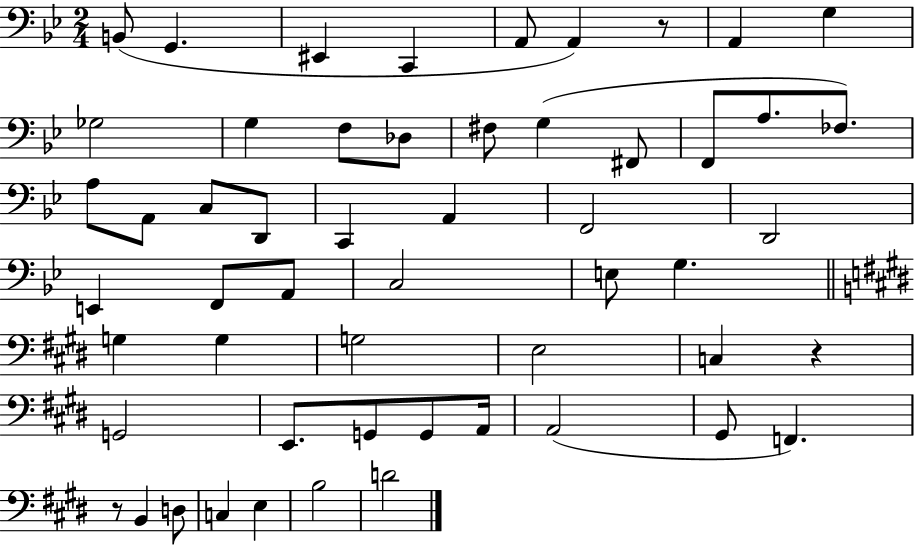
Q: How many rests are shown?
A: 3